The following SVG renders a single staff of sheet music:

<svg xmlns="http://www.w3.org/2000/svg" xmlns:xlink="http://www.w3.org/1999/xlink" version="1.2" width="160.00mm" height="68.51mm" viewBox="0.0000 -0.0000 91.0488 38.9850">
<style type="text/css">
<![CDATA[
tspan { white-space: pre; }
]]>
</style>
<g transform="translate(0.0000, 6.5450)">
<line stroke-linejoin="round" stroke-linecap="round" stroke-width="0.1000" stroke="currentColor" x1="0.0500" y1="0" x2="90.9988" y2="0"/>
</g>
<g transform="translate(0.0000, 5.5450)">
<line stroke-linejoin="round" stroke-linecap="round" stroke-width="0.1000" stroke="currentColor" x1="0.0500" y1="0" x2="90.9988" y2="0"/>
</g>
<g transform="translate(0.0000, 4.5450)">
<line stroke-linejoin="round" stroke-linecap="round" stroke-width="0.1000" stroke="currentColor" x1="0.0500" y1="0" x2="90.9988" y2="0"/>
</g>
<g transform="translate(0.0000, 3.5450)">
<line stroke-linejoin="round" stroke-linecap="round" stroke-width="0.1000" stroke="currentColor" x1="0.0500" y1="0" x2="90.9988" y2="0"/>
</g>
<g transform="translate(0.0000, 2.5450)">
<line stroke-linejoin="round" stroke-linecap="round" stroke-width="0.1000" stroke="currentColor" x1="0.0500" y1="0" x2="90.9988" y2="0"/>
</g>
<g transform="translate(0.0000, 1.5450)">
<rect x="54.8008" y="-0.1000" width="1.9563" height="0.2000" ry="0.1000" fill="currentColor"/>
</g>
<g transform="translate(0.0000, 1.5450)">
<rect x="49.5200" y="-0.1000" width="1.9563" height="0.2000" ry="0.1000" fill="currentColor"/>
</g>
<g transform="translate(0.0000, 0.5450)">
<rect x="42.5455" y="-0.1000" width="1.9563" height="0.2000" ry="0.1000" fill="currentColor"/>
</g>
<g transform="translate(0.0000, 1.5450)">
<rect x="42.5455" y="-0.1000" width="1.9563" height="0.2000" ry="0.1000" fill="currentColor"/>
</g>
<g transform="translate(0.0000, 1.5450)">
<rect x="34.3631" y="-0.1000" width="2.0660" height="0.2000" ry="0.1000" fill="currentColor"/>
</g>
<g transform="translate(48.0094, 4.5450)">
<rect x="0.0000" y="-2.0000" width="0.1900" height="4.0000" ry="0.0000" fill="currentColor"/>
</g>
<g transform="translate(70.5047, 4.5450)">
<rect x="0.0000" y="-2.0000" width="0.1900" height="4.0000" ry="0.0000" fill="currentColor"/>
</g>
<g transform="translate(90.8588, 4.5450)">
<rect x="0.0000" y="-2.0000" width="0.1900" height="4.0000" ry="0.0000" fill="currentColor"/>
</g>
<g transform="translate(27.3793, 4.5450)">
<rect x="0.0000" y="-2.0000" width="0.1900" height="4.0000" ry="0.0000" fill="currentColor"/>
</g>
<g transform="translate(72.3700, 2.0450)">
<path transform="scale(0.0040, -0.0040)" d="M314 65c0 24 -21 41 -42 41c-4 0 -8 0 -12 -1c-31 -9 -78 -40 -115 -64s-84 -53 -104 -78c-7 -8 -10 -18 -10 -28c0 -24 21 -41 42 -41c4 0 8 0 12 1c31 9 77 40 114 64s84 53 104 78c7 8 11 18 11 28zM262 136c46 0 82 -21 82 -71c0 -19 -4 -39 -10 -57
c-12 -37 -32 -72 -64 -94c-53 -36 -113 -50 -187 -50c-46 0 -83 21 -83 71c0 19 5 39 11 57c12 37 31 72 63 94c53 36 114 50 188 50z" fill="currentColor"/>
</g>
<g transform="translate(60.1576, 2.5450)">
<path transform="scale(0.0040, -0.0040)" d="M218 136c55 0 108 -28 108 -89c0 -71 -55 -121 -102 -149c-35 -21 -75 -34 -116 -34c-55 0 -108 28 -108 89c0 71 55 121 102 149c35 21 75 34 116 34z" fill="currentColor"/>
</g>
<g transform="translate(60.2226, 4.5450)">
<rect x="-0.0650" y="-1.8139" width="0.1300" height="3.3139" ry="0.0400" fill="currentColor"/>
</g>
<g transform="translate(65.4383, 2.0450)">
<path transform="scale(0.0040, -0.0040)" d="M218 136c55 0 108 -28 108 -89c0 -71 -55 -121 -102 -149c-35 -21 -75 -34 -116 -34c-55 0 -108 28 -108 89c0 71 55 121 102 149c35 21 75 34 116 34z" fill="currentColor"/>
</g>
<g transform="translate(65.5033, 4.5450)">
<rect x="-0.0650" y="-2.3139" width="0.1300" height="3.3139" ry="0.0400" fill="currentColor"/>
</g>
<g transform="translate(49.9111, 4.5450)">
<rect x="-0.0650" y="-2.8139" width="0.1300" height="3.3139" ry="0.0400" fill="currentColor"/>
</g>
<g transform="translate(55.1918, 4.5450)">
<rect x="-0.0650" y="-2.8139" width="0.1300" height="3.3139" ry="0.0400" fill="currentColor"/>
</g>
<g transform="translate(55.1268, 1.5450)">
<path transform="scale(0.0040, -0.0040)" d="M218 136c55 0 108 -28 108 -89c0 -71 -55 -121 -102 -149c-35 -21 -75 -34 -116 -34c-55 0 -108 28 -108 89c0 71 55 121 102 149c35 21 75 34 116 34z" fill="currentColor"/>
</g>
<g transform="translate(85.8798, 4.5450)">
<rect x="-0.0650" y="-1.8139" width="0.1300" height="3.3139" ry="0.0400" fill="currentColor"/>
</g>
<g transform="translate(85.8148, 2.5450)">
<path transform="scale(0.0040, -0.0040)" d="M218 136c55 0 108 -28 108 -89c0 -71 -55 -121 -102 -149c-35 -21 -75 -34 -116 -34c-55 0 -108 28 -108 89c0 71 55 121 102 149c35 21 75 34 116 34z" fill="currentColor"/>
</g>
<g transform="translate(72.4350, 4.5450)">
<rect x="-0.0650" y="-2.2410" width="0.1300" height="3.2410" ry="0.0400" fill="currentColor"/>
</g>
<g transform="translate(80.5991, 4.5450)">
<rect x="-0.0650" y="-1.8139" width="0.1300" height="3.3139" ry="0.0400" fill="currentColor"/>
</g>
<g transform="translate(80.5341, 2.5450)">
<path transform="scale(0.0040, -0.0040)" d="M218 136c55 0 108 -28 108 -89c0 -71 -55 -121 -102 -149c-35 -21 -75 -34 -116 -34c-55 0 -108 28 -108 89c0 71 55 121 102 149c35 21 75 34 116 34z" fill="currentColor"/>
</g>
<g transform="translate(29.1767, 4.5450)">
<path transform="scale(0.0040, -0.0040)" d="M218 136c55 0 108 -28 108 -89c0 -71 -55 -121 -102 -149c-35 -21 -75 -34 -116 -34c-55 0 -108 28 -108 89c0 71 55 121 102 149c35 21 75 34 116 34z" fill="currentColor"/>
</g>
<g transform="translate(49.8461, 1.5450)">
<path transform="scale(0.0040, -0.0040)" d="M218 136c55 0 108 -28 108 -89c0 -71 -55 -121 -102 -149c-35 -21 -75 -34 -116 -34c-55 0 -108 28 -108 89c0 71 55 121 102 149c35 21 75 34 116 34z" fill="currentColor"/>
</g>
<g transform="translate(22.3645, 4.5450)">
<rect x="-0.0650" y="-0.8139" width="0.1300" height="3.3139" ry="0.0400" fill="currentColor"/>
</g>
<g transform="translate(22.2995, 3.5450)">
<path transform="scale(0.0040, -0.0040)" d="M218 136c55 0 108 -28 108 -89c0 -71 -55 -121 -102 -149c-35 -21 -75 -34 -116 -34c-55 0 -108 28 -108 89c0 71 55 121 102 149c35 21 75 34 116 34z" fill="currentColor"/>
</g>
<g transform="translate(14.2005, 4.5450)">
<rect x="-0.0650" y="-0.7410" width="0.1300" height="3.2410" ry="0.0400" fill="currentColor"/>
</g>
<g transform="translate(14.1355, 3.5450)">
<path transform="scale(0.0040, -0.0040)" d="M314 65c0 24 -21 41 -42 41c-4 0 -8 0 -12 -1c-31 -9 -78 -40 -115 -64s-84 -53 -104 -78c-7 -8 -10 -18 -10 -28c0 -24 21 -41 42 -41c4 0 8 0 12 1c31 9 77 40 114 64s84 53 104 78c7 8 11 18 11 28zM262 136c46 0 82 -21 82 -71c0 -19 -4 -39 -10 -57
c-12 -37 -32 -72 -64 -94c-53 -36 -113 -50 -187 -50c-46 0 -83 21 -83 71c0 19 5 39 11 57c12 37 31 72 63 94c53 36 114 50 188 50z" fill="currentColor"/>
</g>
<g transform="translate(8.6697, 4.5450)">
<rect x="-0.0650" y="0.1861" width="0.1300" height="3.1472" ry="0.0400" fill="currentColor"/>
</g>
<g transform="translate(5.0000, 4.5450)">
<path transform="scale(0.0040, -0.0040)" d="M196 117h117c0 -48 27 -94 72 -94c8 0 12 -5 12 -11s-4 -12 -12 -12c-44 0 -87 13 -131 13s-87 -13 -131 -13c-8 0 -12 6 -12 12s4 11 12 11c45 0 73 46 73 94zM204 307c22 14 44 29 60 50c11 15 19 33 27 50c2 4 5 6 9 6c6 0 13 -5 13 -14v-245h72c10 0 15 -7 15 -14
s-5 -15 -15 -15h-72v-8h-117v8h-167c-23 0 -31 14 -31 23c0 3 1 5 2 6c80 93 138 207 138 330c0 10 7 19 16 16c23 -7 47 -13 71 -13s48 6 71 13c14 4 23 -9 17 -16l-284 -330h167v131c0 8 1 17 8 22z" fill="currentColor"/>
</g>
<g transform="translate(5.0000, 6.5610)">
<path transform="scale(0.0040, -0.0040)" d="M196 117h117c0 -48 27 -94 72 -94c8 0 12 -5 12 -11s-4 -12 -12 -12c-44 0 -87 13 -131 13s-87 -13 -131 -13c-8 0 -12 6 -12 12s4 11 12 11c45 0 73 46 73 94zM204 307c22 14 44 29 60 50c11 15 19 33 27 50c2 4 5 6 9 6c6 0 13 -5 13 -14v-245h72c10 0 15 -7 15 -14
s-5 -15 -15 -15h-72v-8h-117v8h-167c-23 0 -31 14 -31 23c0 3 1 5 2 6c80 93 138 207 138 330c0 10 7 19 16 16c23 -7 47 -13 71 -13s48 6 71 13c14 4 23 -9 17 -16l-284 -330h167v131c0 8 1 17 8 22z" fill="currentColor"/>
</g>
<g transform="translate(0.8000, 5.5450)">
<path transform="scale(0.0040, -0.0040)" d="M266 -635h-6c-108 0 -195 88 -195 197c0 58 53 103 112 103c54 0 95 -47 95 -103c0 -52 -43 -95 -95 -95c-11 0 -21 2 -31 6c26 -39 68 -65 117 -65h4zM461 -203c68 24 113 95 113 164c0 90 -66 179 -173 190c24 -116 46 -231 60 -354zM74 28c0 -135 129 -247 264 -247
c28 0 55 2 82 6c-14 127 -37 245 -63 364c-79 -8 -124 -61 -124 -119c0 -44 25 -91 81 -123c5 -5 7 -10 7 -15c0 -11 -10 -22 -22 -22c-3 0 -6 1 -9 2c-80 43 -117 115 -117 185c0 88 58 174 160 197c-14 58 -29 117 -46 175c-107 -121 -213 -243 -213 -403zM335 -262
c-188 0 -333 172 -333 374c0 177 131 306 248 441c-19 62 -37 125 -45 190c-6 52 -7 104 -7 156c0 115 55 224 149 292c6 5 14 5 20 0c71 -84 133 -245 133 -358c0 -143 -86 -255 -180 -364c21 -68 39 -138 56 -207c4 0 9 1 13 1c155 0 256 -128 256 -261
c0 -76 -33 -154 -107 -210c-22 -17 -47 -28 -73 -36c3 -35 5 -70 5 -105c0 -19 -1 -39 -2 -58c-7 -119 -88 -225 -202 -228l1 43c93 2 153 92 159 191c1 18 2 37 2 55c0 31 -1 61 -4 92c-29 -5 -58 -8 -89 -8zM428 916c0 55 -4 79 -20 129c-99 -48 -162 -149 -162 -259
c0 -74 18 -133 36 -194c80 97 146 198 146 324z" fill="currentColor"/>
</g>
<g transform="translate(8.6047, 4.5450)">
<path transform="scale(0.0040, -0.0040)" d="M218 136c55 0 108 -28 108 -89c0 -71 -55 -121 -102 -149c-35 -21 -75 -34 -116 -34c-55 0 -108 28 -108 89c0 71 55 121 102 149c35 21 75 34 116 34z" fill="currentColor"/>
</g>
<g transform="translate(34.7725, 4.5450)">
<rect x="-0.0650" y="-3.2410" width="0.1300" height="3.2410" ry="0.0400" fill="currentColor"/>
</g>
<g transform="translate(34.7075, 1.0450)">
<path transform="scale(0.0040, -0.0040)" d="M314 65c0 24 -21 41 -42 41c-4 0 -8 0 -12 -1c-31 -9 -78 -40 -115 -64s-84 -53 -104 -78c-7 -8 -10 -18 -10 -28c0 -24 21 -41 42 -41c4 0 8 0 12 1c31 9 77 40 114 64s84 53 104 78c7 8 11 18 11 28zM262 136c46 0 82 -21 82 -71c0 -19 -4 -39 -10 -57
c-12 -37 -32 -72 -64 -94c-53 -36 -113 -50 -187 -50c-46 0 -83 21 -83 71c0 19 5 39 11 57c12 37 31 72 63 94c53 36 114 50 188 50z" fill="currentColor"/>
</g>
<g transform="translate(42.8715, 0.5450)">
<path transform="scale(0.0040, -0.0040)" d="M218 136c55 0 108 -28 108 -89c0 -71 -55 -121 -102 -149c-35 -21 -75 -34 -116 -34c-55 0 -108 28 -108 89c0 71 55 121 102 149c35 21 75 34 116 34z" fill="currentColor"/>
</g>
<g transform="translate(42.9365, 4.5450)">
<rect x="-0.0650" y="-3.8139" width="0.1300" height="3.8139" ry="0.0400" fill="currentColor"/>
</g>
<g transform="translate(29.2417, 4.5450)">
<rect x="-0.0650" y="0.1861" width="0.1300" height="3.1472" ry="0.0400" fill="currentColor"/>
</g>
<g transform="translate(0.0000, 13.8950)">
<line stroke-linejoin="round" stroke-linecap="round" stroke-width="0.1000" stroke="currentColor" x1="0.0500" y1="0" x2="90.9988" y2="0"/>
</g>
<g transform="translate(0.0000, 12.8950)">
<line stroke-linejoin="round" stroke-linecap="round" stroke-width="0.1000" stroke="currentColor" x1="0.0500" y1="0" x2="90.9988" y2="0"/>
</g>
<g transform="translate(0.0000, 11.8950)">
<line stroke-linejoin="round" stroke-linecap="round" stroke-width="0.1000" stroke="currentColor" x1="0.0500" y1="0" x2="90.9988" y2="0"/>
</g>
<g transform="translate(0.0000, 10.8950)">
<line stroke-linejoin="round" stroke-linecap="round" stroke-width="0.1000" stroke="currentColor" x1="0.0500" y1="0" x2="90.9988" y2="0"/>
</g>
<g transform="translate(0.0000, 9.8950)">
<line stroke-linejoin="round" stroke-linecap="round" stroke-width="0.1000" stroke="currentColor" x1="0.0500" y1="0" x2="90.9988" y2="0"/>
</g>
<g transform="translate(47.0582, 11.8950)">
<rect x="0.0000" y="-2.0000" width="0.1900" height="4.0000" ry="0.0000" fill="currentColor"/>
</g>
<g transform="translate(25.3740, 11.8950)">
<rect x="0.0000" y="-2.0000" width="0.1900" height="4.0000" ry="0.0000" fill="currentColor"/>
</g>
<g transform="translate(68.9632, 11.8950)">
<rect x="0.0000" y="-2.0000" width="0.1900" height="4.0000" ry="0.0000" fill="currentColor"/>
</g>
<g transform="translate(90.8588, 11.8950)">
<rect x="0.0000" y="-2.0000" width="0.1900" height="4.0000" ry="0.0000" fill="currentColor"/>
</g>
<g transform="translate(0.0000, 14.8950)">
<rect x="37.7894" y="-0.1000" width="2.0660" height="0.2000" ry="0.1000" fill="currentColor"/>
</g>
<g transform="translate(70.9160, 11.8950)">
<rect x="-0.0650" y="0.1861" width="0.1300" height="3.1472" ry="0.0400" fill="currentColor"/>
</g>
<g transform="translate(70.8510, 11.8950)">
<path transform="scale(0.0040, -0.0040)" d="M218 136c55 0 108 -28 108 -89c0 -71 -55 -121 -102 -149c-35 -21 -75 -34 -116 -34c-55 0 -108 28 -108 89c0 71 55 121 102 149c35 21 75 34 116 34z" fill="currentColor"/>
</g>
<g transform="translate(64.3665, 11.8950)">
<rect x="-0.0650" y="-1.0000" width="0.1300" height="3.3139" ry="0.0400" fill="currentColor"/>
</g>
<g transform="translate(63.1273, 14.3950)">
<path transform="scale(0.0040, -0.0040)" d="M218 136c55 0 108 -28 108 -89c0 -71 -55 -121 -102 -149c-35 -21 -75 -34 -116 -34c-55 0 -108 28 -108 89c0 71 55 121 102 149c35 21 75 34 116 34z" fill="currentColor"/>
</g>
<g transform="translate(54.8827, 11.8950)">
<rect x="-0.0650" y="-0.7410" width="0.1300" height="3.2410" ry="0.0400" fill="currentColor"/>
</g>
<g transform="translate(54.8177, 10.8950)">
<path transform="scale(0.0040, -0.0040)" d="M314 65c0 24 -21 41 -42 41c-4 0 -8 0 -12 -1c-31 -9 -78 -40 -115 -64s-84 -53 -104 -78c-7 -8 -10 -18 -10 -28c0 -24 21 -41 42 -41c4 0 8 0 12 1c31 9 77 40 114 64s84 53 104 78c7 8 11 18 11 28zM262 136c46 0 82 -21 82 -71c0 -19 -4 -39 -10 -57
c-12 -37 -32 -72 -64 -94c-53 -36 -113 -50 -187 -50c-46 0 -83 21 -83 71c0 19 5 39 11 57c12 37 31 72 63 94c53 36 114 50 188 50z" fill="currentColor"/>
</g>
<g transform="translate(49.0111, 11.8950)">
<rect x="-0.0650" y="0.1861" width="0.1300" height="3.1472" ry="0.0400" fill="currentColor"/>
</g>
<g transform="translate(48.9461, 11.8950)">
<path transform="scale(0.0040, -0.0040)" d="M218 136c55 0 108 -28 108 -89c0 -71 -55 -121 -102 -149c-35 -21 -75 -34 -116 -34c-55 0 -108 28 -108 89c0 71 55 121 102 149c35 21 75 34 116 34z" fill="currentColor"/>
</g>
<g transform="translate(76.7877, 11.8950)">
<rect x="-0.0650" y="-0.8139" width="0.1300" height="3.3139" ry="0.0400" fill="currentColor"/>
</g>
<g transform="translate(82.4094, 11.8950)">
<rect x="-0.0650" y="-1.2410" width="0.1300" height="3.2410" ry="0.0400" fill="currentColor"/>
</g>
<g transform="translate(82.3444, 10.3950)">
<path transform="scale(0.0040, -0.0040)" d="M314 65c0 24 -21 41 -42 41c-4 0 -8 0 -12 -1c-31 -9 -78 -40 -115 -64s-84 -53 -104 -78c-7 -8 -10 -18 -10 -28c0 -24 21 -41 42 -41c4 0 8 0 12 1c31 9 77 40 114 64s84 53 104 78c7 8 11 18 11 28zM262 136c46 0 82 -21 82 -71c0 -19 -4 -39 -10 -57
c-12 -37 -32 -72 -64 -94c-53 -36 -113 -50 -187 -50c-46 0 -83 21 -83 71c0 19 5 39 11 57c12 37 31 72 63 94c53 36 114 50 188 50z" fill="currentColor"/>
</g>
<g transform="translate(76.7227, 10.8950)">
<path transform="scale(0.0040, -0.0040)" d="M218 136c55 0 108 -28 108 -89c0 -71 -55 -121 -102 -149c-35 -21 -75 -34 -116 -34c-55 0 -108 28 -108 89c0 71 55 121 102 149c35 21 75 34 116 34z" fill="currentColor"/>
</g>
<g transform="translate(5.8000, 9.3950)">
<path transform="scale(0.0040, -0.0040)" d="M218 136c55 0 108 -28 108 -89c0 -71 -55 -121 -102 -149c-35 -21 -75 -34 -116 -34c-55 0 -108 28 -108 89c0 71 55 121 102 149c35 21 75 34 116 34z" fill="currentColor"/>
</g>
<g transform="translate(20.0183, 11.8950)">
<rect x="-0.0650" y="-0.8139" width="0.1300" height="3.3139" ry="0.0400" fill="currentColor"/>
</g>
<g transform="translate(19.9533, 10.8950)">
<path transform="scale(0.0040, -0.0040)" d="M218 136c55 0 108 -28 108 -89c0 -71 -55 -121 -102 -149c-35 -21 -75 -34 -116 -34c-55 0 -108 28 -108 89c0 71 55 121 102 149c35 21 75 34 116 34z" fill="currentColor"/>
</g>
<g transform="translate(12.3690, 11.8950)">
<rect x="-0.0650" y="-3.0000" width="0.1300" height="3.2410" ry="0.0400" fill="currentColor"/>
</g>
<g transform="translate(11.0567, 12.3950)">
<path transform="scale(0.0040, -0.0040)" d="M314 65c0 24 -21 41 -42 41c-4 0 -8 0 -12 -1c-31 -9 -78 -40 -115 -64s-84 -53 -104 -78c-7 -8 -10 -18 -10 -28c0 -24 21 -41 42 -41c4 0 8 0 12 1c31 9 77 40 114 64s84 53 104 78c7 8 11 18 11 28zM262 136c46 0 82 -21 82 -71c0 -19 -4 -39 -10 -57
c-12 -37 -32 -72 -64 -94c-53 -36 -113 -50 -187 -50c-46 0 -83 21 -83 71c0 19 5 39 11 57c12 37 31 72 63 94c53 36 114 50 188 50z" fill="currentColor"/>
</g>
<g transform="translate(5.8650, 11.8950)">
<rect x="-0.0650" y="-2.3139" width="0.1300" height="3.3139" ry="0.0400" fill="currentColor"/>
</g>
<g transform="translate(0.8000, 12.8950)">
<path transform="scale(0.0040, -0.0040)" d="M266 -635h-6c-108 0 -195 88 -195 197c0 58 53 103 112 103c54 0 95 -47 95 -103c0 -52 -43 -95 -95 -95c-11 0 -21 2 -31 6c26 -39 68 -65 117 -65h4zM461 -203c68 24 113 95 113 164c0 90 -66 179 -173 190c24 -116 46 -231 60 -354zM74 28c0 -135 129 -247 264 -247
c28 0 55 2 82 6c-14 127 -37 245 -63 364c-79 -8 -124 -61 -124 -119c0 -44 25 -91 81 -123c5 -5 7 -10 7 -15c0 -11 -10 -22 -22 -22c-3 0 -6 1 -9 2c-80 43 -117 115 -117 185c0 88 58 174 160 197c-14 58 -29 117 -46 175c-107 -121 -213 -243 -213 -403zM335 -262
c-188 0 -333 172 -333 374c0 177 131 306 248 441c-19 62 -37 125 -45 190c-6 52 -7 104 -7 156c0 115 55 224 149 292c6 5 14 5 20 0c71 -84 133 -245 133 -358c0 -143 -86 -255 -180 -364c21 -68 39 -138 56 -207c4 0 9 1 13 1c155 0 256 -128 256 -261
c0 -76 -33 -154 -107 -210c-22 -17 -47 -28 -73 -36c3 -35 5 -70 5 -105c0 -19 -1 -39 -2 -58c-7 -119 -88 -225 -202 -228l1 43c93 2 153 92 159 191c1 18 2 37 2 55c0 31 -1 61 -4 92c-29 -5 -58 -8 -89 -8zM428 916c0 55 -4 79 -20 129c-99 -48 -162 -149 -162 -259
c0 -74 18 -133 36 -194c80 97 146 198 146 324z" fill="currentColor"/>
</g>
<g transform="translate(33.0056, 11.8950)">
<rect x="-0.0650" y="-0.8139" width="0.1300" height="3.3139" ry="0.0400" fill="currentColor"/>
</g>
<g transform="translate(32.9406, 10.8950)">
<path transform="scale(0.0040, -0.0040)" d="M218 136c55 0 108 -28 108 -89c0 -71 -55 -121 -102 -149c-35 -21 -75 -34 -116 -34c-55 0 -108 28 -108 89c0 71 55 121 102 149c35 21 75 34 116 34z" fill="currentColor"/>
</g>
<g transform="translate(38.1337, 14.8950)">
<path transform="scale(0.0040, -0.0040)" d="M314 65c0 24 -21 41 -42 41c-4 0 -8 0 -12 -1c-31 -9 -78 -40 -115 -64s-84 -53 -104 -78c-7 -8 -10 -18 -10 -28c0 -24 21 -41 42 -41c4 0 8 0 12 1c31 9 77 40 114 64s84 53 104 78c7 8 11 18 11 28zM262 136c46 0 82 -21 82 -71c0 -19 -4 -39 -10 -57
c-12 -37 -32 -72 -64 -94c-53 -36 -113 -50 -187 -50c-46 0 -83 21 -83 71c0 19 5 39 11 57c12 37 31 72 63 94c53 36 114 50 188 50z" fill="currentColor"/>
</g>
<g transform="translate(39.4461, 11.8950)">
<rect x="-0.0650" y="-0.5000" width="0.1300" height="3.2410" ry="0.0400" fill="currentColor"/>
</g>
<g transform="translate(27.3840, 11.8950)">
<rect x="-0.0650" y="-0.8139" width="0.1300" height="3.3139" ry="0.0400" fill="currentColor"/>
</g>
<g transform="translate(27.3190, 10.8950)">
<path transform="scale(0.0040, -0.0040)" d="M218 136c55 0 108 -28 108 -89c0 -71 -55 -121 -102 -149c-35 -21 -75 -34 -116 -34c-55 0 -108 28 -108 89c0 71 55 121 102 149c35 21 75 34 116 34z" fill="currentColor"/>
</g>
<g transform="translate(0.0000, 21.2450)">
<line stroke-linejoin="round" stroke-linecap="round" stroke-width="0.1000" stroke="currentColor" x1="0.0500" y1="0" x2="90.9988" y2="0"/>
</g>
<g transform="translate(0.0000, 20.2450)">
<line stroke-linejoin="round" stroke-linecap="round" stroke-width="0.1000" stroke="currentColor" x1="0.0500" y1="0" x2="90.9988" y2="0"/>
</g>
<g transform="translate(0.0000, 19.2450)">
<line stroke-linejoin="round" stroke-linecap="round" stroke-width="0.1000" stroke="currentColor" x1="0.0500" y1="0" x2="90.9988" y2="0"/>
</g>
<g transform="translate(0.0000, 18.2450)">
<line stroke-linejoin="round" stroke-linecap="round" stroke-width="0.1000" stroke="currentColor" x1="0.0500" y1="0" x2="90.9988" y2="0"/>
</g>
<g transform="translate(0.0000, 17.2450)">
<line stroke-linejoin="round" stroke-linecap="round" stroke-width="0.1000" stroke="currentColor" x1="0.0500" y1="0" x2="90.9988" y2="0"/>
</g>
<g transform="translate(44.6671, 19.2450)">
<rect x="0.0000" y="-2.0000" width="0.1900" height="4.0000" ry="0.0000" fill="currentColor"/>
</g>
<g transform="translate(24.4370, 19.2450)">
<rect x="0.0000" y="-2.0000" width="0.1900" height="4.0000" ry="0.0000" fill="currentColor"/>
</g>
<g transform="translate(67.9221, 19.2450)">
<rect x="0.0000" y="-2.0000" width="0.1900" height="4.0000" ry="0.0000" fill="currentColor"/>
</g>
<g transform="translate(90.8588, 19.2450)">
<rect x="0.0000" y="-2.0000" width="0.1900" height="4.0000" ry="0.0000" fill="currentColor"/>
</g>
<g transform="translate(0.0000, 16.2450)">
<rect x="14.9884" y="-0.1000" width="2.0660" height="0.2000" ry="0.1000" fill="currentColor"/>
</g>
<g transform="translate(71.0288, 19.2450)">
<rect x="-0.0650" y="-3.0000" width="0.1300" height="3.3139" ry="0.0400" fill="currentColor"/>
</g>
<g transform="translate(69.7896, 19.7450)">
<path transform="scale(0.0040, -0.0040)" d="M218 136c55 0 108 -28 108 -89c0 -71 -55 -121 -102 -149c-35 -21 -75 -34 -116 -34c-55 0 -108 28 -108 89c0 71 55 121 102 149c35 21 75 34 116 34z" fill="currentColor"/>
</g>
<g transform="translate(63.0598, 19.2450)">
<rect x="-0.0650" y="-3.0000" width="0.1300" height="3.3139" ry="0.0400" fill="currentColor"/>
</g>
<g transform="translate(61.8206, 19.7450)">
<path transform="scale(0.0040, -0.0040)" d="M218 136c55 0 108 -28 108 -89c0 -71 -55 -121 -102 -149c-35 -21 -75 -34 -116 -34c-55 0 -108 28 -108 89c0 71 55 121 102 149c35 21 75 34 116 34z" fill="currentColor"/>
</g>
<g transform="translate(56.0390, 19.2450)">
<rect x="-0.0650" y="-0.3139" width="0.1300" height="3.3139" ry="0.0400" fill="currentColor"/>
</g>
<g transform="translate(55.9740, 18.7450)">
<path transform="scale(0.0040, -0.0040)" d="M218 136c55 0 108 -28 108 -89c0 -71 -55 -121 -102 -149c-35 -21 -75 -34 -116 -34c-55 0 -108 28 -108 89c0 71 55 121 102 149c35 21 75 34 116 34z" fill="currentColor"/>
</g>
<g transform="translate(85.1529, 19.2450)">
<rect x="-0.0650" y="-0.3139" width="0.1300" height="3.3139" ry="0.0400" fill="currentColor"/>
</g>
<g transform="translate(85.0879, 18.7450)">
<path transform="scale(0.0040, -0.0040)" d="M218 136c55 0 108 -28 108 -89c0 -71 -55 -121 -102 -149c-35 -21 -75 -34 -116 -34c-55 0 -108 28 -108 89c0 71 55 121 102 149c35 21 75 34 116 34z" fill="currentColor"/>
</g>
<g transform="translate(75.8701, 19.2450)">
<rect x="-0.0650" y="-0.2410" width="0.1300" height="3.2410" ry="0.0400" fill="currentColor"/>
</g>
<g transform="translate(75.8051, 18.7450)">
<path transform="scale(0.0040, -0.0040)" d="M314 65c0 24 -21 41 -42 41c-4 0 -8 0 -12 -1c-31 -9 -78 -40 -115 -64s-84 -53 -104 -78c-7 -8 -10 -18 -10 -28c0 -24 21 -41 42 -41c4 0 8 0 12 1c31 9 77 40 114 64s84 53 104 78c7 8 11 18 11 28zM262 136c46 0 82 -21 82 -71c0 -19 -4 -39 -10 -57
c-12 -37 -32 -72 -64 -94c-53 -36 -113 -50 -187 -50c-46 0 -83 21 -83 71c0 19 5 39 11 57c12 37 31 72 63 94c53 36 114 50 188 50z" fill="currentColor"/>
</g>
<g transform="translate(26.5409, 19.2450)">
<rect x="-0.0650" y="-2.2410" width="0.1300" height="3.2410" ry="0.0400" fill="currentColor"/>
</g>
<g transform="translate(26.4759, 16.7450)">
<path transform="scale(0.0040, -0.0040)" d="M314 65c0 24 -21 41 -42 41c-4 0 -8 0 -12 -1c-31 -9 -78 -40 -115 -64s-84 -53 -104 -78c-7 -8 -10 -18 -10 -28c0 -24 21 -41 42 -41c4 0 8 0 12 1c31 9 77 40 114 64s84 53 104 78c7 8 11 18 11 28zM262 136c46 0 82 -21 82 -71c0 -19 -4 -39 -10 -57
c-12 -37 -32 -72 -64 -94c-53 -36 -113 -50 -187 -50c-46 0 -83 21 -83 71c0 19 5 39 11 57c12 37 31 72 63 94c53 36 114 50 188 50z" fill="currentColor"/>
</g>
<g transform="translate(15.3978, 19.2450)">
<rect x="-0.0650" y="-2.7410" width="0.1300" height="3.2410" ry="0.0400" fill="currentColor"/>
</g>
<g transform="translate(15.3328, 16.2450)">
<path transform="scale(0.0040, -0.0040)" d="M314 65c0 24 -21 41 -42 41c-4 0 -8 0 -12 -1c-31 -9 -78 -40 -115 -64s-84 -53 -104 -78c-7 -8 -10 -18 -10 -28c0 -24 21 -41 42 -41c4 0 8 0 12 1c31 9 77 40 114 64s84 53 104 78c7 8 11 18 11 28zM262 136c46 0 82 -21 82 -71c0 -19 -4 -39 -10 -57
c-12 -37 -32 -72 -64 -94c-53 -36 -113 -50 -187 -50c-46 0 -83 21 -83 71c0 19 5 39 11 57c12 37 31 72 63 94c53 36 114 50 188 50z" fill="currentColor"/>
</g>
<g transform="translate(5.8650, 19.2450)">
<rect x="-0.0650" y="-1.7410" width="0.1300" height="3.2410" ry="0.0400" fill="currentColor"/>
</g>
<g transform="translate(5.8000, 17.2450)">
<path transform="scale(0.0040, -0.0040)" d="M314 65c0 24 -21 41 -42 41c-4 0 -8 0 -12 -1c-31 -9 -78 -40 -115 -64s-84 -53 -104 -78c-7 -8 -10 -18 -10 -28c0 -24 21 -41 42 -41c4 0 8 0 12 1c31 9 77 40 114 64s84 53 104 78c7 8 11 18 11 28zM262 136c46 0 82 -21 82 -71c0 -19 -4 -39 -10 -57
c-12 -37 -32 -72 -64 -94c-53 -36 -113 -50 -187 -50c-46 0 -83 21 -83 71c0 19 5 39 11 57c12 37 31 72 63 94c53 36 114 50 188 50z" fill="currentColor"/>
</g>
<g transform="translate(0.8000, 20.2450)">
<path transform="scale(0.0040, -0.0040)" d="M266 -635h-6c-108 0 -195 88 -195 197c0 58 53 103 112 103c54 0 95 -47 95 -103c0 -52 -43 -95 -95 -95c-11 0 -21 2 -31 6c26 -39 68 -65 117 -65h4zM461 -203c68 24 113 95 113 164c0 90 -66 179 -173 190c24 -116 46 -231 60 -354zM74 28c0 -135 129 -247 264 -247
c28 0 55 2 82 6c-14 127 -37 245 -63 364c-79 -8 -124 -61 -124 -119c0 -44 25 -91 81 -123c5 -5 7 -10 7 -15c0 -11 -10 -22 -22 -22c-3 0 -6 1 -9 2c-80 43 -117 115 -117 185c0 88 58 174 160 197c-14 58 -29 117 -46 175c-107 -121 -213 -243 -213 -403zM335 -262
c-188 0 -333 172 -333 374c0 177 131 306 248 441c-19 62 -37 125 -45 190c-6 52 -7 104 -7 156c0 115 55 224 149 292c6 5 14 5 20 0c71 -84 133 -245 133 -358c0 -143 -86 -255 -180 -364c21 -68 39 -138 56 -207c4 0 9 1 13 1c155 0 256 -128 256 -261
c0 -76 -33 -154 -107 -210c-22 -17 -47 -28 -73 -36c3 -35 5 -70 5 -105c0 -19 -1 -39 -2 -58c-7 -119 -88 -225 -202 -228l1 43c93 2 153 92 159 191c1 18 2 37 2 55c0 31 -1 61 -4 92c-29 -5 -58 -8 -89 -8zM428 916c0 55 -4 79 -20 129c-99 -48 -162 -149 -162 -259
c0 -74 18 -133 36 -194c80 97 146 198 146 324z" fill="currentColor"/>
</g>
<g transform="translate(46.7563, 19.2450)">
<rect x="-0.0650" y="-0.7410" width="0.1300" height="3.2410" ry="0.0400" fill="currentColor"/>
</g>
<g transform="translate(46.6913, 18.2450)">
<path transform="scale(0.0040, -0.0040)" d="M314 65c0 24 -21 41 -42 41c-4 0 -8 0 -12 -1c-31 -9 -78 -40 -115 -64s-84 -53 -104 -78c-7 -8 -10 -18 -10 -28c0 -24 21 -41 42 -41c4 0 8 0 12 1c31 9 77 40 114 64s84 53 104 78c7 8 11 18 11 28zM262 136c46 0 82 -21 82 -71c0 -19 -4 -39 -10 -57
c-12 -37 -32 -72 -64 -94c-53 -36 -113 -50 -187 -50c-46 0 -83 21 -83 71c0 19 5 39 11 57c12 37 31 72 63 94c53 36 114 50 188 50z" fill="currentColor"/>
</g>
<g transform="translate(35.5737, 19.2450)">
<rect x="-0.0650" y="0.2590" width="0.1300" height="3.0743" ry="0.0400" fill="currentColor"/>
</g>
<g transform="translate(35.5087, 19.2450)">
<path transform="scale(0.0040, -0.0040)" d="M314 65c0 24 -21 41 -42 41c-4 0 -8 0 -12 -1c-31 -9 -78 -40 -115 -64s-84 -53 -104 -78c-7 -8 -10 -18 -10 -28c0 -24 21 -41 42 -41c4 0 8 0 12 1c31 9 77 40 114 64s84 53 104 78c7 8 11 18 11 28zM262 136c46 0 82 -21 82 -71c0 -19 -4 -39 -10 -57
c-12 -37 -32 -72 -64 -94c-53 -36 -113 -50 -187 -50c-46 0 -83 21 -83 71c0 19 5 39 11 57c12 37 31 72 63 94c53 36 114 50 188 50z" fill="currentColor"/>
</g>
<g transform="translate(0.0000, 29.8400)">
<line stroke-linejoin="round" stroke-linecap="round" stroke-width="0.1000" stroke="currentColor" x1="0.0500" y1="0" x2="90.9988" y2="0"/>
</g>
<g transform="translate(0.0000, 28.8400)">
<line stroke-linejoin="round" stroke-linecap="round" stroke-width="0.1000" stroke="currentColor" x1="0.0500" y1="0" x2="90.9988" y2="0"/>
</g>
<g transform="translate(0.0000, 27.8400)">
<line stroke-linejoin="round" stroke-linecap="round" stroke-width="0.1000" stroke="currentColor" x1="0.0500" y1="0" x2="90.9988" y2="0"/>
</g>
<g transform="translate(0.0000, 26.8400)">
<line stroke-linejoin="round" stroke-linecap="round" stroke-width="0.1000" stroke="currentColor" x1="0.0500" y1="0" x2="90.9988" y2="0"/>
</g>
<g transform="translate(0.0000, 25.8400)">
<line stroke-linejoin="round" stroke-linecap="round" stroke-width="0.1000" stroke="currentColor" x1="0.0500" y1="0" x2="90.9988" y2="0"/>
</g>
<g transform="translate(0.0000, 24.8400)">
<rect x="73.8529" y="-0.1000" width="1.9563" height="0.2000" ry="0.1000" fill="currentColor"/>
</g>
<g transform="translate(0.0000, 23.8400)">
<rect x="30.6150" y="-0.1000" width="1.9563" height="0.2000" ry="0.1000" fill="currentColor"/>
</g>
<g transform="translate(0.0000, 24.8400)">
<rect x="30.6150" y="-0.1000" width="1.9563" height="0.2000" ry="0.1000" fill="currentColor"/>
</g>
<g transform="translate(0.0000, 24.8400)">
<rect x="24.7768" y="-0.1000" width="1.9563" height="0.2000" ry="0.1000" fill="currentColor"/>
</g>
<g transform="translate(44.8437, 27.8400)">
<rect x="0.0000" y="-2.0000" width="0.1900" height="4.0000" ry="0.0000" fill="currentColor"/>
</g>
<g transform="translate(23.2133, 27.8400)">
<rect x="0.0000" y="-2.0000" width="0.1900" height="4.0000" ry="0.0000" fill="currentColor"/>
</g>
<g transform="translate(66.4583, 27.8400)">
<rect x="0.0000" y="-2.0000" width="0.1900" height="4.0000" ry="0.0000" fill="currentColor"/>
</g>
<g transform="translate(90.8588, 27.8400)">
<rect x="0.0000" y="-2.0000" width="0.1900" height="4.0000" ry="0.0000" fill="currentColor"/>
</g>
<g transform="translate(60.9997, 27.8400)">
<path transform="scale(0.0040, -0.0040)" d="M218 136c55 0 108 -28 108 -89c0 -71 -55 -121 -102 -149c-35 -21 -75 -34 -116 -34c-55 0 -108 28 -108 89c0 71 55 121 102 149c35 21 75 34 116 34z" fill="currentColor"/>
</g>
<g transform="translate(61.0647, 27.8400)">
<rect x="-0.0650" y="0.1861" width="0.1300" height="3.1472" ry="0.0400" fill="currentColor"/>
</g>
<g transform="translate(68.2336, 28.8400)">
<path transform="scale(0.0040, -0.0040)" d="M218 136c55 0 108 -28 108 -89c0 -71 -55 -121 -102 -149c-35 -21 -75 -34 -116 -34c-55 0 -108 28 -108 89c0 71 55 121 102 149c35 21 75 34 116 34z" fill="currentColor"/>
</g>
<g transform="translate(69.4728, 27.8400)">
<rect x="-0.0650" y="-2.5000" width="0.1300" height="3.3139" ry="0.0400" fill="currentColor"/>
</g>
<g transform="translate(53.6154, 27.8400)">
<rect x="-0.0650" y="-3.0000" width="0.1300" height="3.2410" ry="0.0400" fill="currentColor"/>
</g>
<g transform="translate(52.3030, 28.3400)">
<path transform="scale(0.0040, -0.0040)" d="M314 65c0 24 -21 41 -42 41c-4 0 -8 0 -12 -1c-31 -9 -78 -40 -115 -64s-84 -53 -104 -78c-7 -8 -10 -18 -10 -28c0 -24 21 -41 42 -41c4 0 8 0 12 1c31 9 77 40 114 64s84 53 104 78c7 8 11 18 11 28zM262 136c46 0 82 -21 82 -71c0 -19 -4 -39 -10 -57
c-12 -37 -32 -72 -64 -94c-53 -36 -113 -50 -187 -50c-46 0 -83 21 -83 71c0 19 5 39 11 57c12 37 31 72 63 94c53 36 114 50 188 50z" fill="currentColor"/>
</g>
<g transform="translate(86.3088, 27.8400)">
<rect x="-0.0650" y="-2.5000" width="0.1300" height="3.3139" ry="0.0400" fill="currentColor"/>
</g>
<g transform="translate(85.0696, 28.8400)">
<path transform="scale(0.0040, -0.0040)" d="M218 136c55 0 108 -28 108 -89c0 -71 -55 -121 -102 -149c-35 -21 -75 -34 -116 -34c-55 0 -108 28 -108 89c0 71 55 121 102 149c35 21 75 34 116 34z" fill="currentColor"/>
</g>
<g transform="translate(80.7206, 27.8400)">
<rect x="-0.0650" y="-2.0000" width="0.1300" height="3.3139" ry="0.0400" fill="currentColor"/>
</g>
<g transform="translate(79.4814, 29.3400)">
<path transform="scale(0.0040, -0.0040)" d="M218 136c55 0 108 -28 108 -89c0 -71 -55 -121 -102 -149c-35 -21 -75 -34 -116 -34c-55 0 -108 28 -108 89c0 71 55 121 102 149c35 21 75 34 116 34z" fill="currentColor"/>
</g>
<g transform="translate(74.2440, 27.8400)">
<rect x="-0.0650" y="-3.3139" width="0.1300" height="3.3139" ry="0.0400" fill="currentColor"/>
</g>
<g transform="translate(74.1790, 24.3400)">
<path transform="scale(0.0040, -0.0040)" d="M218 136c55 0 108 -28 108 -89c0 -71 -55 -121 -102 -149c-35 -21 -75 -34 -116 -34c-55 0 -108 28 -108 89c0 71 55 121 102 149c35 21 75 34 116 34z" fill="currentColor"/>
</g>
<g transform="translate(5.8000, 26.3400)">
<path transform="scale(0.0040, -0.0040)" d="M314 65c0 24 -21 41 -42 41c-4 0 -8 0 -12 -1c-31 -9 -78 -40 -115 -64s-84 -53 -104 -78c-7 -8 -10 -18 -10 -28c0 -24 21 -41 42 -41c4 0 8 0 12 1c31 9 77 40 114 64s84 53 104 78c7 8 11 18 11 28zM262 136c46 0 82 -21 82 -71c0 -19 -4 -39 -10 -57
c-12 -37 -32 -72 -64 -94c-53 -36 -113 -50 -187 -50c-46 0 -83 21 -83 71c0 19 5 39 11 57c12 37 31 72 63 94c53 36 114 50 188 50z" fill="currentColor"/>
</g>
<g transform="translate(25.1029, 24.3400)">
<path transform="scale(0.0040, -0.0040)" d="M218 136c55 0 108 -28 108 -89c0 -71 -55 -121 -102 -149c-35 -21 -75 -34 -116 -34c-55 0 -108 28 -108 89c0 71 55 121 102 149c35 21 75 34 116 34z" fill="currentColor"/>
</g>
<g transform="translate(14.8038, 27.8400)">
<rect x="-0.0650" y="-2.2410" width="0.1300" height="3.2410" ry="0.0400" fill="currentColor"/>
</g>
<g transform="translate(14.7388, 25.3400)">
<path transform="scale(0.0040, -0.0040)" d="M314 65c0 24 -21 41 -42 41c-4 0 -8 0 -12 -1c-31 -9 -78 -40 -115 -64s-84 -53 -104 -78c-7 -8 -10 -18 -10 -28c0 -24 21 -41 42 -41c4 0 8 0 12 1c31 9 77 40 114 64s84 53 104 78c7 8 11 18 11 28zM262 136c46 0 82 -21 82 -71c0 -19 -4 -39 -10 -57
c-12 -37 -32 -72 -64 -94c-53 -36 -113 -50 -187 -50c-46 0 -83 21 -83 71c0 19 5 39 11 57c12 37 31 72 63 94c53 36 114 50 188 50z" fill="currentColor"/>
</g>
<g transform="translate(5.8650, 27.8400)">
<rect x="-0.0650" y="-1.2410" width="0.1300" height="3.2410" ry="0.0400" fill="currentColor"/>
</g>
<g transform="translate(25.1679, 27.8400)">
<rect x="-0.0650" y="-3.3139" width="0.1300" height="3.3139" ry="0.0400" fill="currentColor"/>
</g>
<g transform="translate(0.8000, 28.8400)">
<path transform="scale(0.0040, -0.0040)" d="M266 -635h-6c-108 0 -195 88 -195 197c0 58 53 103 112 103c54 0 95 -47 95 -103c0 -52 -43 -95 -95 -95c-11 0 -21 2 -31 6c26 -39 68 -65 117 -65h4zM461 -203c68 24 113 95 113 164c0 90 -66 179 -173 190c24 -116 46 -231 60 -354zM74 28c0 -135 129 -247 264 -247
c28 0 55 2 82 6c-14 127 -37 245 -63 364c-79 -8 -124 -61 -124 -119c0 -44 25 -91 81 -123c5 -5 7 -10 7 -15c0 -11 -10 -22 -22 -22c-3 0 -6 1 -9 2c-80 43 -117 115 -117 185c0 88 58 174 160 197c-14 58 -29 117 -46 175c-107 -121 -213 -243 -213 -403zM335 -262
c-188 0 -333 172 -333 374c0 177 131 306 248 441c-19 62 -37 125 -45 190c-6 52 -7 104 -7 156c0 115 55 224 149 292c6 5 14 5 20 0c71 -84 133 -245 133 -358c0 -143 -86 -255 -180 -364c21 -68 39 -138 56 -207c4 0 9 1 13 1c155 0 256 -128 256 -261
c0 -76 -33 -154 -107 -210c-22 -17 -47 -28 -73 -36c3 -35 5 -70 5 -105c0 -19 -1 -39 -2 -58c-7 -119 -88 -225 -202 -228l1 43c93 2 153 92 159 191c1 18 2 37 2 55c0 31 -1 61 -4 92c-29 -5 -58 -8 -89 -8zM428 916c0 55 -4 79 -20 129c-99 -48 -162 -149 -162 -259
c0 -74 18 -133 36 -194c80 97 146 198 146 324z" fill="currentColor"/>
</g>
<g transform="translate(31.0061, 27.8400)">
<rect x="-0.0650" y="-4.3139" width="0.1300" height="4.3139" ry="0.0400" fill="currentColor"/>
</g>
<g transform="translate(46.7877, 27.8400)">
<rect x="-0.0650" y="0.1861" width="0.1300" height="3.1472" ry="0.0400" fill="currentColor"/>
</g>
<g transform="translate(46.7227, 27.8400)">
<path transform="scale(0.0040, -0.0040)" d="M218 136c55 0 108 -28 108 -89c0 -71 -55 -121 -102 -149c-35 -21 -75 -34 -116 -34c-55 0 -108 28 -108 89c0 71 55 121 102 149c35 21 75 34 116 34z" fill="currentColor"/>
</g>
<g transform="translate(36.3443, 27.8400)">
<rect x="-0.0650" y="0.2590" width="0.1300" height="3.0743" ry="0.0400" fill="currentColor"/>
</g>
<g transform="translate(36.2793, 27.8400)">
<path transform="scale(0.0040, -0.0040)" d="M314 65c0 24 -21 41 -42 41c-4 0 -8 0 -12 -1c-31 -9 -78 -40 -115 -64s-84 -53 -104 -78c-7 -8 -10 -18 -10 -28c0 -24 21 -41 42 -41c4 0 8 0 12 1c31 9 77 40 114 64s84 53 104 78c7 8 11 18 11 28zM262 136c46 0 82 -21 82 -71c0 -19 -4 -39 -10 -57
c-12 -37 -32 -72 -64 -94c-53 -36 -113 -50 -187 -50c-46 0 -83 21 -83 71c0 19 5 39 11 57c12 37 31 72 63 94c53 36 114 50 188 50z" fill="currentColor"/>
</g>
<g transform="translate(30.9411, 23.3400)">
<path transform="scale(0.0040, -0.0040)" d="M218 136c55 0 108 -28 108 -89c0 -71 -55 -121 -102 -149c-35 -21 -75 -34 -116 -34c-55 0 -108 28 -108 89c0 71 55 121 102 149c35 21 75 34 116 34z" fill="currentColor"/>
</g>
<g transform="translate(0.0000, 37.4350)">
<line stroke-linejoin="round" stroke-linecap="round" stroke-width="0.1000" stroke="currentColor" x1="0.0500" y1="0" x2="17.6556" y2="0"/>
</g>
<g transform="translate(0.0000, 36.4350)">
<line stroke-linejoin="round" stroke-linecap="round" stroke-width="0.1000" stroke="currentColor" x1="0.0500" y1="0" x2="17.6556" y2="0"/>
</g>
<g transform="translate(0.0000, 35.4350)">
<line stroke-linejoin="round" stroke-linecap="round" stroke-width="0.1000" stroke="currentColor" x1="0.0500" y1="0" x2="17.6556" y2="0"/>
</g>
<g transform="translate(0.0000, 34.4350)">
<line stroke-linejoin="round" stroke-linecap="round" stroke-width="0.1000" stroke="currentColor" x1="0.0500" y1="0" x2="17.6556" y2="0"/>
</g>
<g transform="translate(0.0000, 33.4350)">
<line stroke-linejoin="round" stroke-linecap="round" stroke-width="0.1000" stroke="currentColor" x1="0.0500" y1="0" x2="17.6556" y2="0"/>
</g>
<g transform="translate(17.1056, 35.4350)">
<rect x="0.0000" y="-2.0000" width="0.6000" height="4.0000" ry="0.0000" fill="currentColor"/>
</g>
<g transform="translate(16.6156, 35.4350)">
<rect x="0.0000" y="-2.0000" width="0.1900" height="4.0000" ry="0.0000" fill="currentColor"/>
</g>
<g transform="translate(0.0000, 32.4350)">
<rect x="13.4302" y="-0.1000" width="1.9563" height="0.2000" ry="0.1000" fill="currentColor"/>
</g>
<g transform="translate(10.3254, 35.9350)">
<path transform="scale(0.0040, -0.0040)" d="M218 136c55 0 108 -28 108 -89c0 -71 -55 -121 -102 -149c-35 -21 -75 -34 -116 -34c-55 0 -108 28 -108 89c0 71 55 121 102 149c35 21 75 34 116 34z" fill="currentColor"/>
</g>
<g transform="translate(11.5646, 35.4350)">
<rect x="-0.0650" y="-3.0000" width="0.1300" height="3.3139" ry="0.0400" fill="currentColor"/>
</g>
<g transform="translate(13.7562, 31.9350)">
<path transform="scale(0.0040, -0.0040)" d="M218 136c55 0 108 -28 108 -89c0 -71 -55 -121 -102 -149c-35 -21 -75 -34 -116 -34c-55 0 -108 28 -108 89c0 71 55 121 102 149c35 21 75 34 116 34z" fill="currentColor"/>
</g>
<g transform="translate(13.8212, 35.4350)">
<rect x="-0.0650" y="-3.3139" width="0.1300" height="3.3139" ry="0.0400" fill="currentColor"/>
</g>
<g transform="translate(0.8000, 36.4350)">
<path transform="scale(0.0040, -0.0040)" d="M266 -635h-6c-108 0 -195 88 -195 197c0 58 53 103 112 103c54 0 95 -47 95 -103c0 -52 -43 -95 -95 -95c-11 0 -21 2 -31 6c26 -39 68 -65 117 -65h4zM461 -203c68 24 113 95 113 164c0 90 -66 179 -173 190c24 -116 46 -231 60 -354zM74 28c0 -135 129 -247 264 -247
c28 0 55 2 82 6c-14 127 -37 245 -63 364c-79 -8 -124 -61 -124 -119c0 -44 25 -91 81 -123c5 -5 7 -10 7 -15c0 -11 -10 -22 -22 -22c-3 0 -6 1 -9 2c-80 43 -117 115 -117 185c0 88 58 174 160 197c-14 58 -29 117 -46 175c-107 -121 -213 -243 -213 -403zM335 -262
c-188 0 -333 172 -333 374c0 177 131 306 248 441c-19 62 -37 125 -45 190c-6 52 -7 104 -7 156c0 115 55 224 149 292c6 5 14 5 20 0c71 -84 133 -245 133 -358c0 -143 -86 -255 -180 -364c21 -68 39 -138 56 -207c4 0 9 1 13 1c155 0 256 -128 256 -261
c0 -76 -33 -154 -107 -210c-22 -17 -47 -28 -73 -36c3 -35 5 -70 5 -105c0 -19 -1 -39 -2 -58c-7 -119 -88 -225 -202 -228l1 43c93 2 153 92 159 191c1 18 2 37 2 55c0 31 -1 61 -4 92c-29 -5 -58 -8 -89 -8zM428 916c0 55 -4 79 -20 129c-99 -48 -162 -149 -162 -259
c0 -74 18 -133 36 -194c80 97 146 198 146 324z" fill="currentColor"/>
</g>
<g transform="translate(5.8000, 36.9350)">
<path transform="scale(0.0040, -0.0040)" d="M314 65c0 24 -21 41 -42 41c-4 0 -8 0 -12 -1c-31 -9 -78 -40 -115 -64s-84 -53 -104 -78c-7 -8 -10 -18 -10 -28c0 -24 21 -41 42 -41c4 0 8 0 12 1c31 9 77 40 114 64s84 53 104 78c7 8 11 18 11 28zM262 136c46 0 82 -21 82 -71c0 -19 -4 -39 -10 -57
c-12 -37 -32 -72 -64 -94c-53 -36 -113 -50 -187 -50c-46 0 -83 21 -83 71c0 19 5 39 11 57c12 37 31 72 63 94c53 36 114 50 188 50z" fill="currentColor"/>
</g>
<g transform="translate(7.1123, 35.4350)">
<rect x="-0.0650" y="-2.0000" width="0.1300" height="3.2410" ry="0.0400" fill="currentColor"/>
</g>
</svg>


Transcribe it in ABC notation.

X:1
T:
M:4/4
L:1/8
K:C
B2 d4 d2 | B2 b4 c'2 | a2 a2 f2 g2 | g4 f2 f2 |
g2 A4 d2 | d2 d2 C4 | B2 d4 D2 | B2 d2 e4 |
f4 a4 | g4 B4 | d4 c2 A2 | A2 c4 c2 |
e4 g4 | b2 d'2 B4 | B2 A4 B2 | G2 b2 F2 G2 |
F4 A2 b2 |]